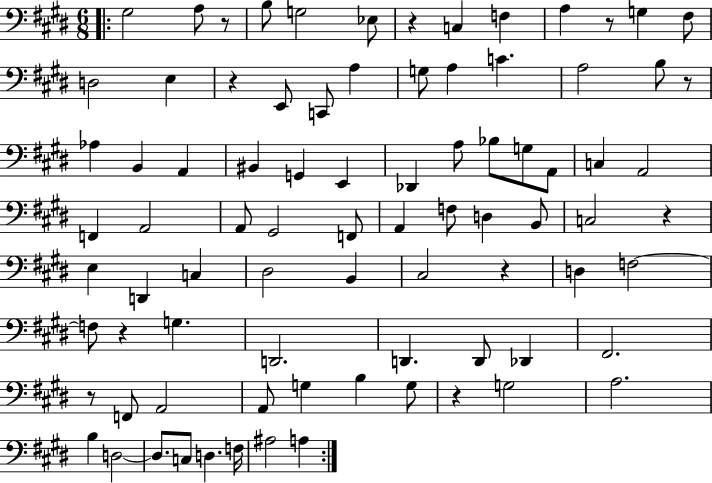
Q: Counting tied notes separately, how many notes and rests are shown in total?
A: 84